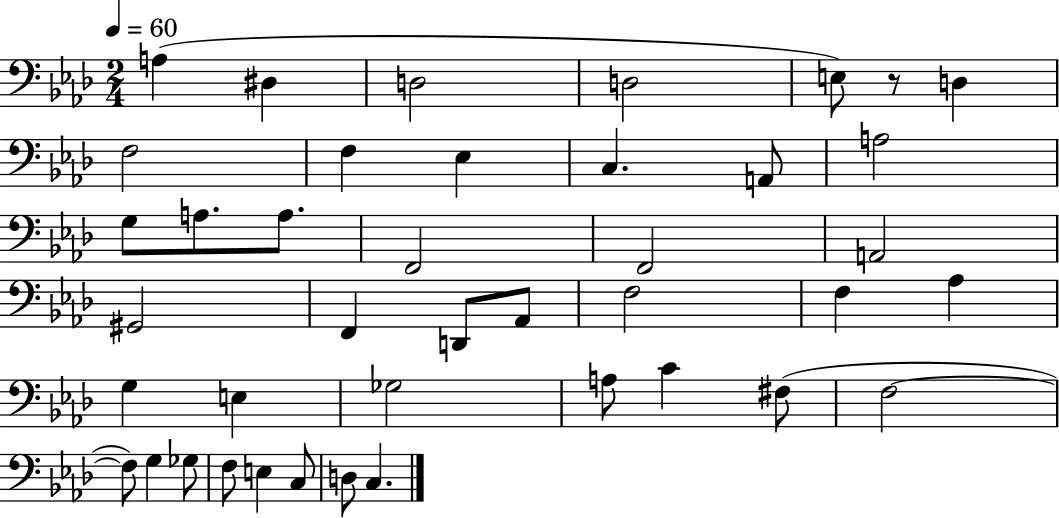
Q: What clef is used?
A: bass